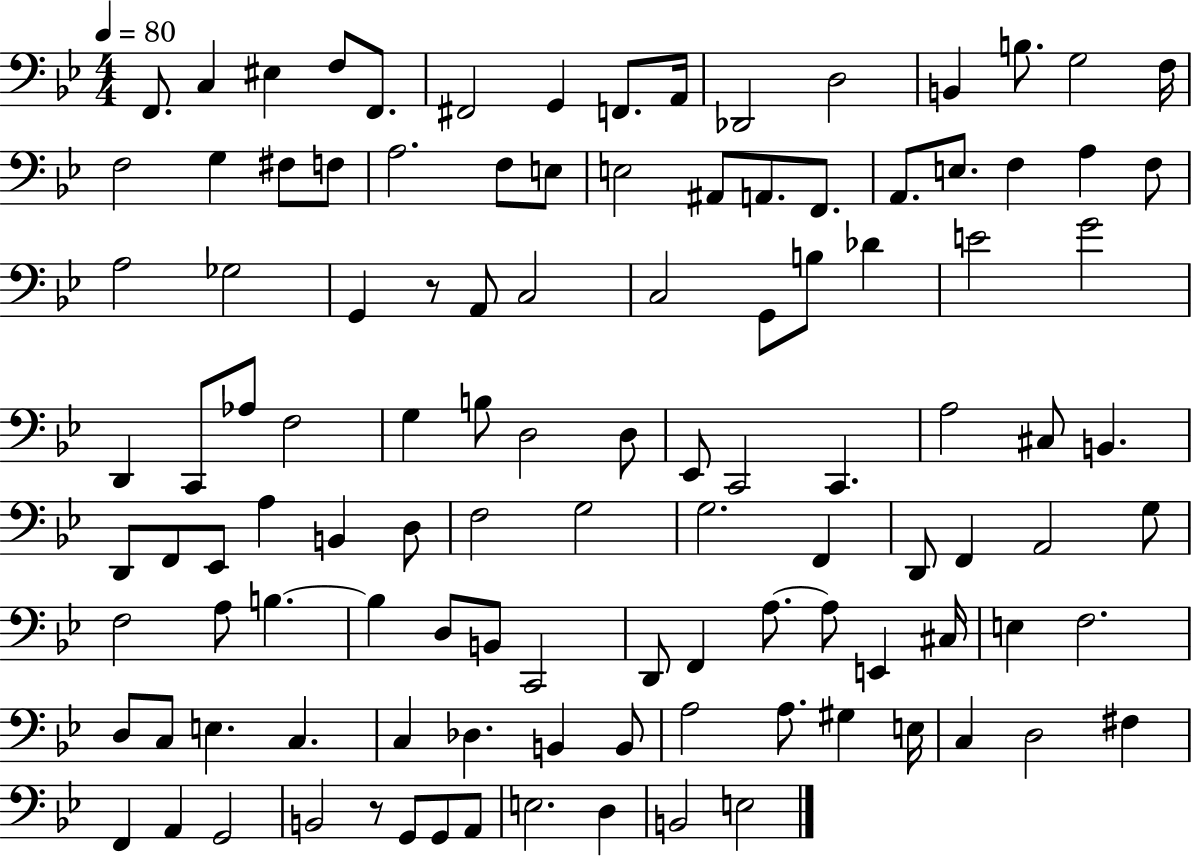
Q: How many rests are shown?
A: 2